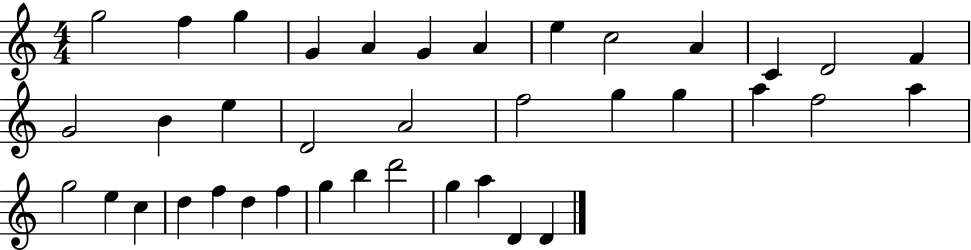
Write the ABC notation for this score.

X:1
T:
M:4/4
L:1/8
K:C
g4 f2 g2 | G2 A2 G2 A2 | e2 c4 A2 | C2 D4 F2 |
G4 B2 e2 | D4 A4 | f4 g2 g2 | a2 f4 a2 |
g4 e2 c2 | d2 f2 d2 f2 | g2 b2 d'4 | g2 a2 D2 D2 |]